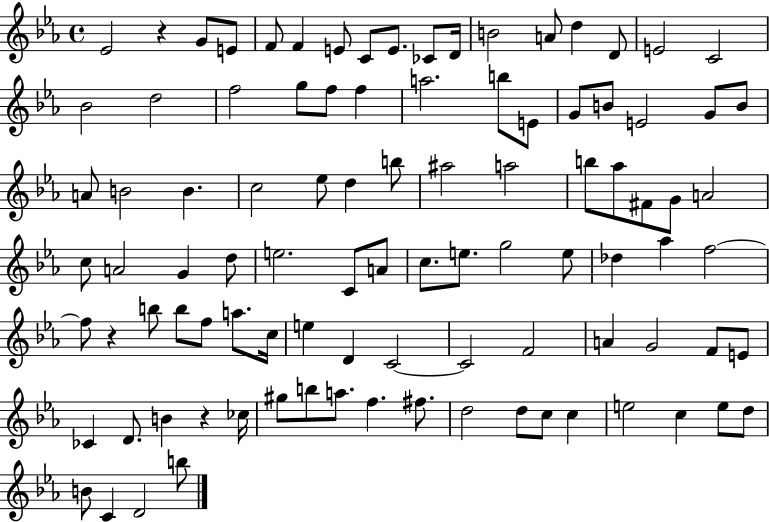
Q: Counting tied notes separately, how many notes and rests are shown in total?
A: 97